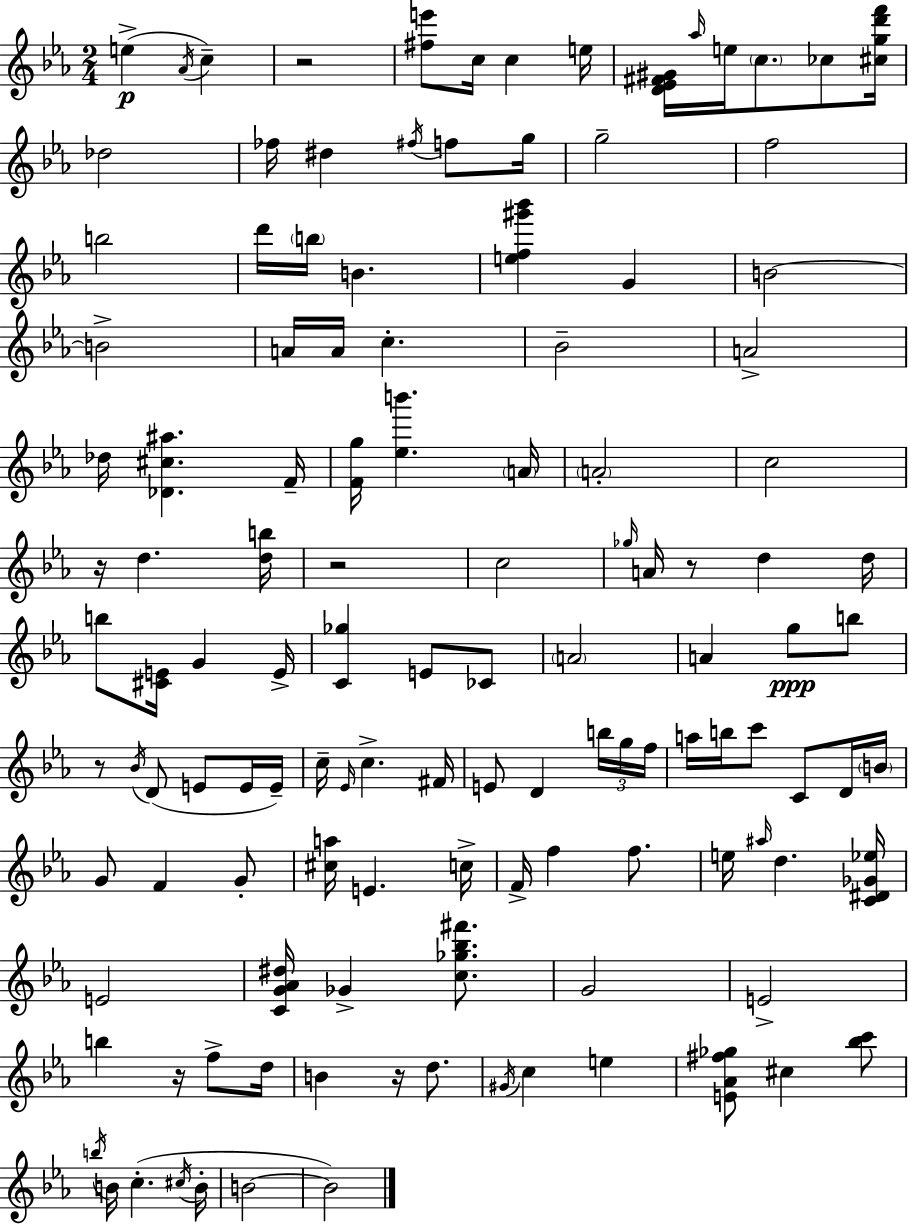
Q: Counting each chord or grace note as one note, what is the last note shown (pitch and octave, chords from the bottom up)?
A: B4